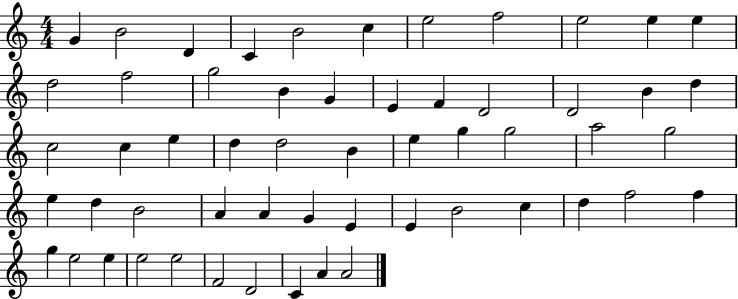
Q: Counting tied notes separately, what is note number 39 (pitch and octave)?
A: G4